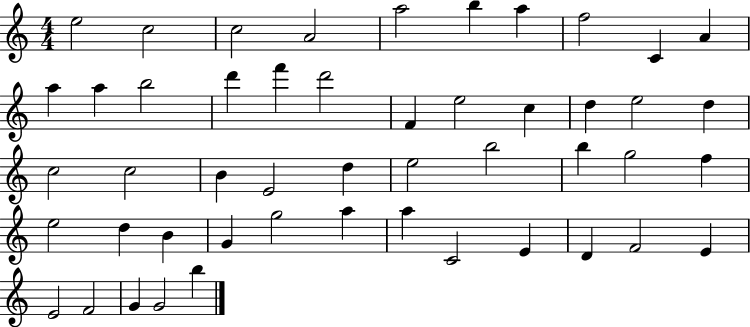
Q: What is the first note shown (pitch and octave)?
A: E5